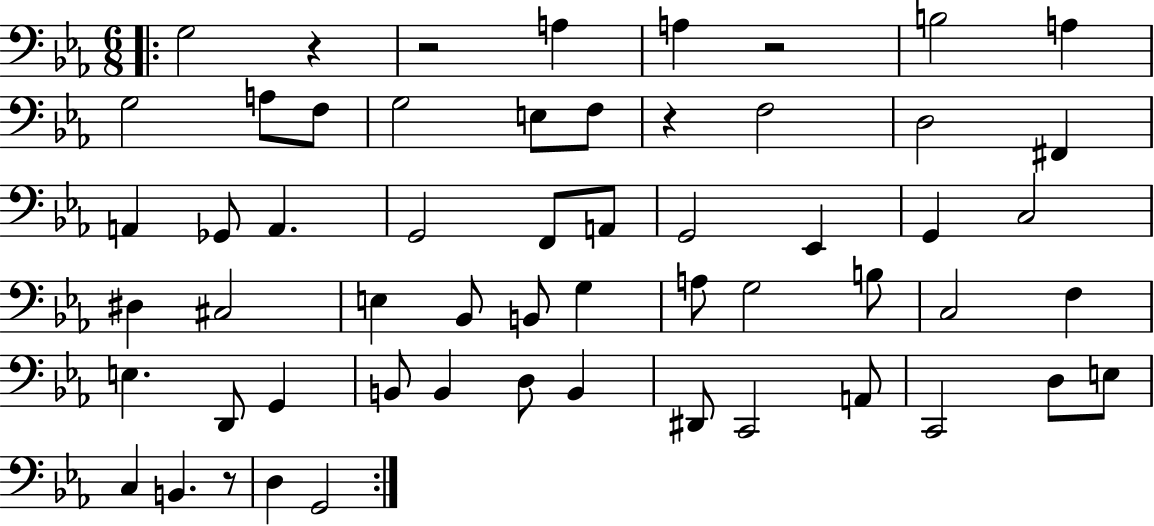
X:1
T:
M:6/8
L:1/8
K:Eb clef=bass
|: G,4 z2 | z4 =A,2 | =A,2 z4 | =B,4 =A,2 |
G,4 =A, F, | G,4 =E, F, | z2 F,4 | D,4 ^F,,2 |
=A,,2 _G,, =A,,3 | G,,4 F,, =A,, | G,,4 E,,2 | G,,2 C,4 |
^D,2 ^C,4 | =E,2 B,, =B,, G,2 | =A, G,4 =B, | C,4 F,2 |
=E,3 D,, G,,2 | =B,, =B,,2 D, =B,,2 | ^D,, C,,4 =A,, | C,,4 D, =E, |
C,2 =B,,3 z | D,2 G,,4 :|